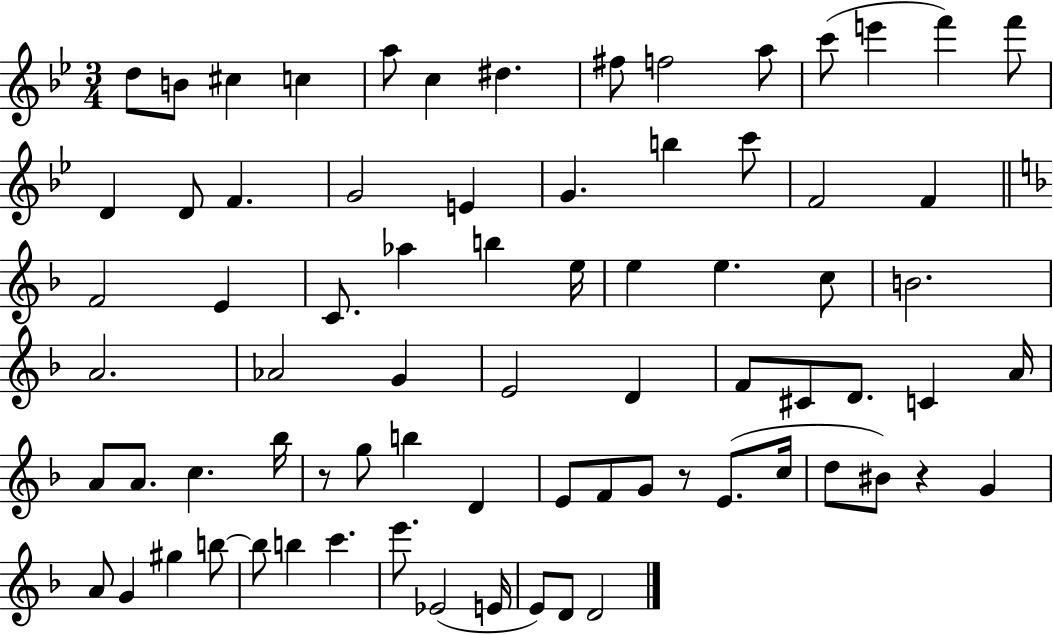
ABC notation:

X:1
T:
M:3/4
L:1/8
K:Bb
d =B ^c2 =c2 | a c2 ^d3 | ^f =f4 a | (c' =e'2 f'2) f' |
D2 D F3 | G4 =E2 | G3 =b2 c' | F4 F2 ||
K:F
F4 E2 | C3/2 _a2 =b2 e/2 | e2 e3 c | =B6 |
A6 | _A4 G2 | E4 D2 | F ^C D3/2 =C2 A/2 |
A A3/2 c3 b/2 | z g =b2 D2 | E F G z (E3/2 c/2 | d ^B) z2 G2 |
A G2 ^g2 =b- | =b =b2 c'3 | e'3/2 (_E4 =E/2 | E) D D4 |]